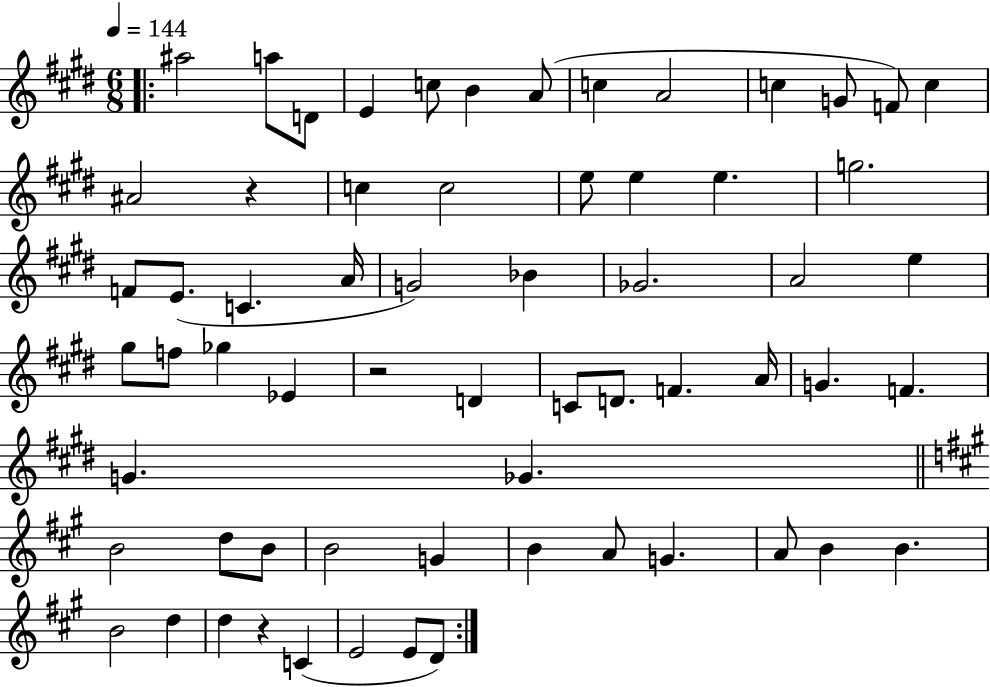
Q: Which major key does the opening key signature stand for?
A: E major